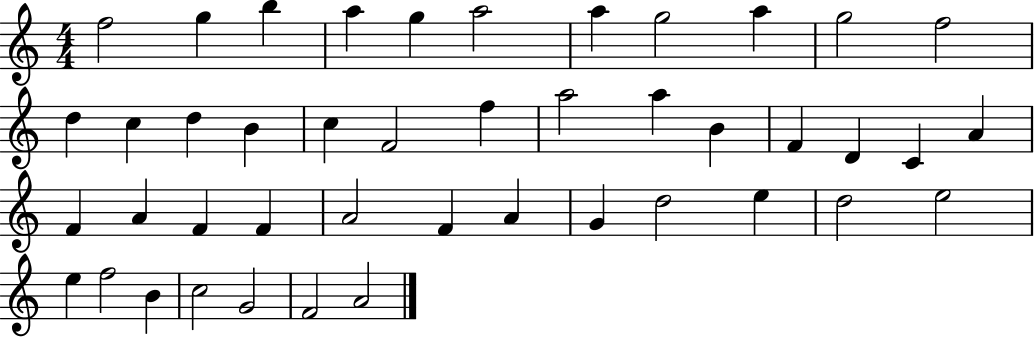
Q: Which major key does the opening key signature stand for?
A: C major